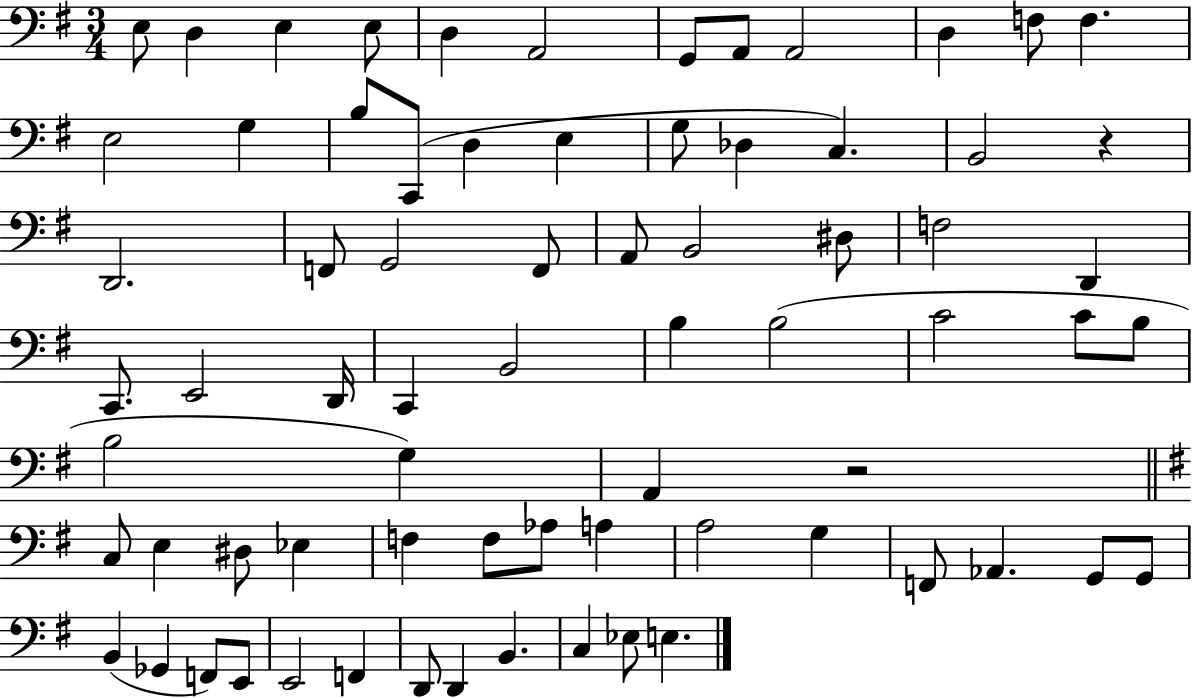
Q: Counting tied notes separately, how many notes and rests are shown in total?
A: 72